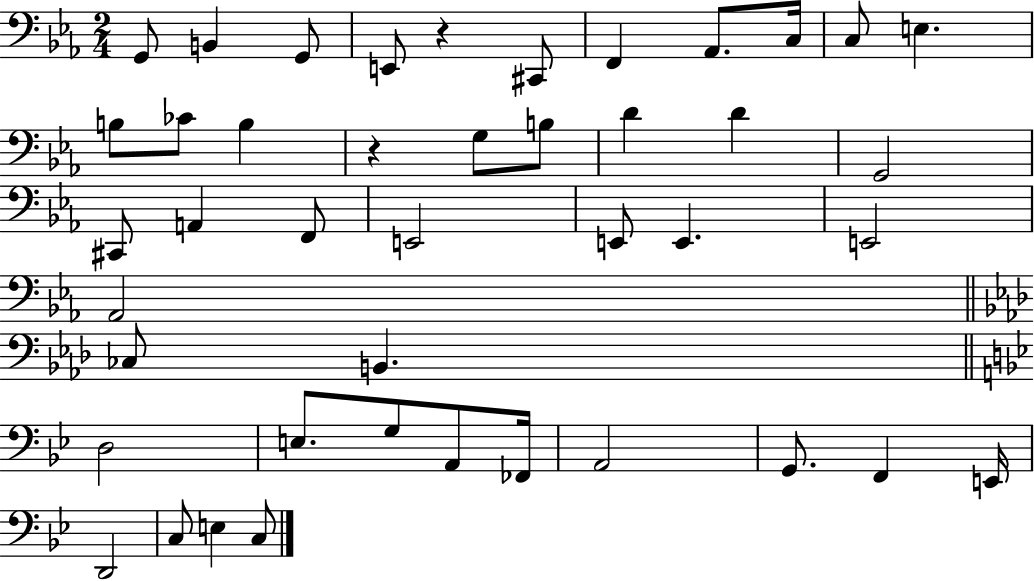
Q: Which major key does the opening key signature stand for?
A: Eb major